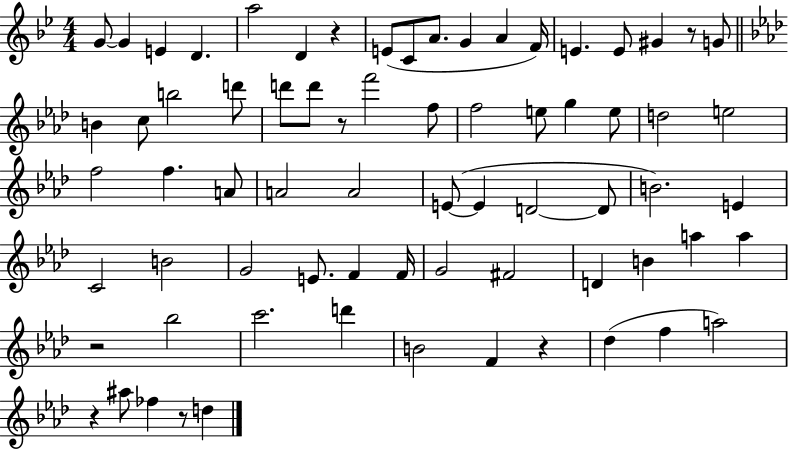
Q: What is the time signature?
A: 4/4